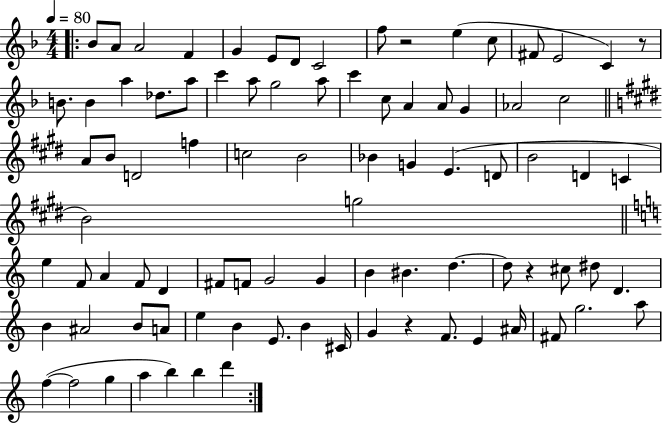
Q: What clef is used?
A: treble